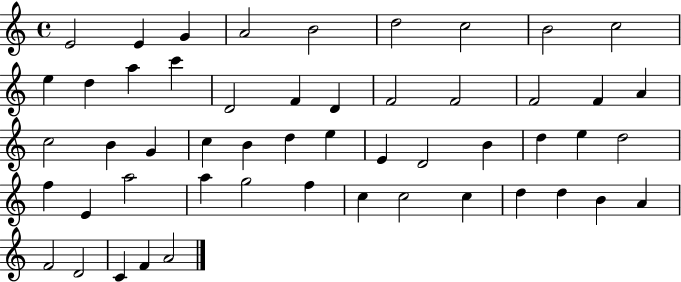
X:1
T:
M:C
L:1/8
K:C
E4 E2 G2 | A4 B4 | d4 c4 | B4 c4 |
e2 d2 a2 c'2 | D4 F2 D2 | F4 F4 | F4 F2 A2 |
c4 B2 G2 | c2 B2 d2 e2 | E2 D4 B2 | d2 e2 d4 |
f2 E2 a4 | a2 g4 f2 | c2 c4 c2 | d2 d2 B2 A2 |
F4 D4 | C2 F2 A4 |]